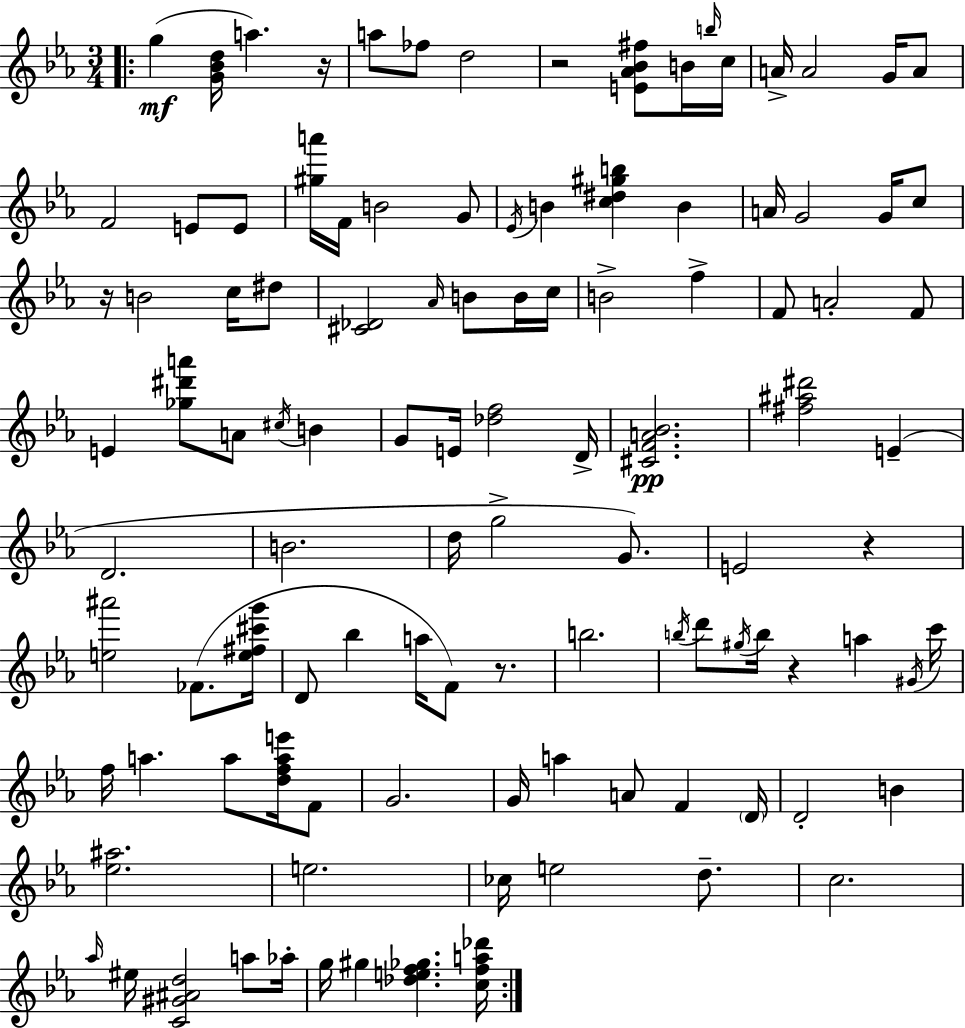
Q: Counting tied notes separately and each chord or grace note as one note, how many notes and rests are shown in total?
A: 109